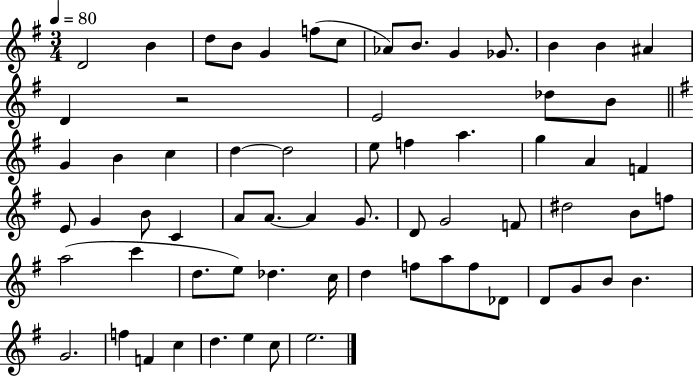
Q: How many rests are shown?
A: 1